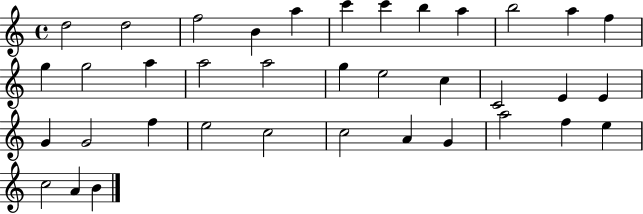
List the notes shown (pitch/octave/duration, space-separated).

D5/h D5/h F5/h B4/q A5/q C6/q C6/q B5/q A5/q B5/h A5/q F5/q G5/q G5/h A5/q A5/h A5/h G5/q E5/h C5/q C4/h E4/q E4/q G4/q G4/h F5/q E5/h C5/h C5/h A4/q G4/q A5/h F5/q E5/q C5/h A4/q B4/q